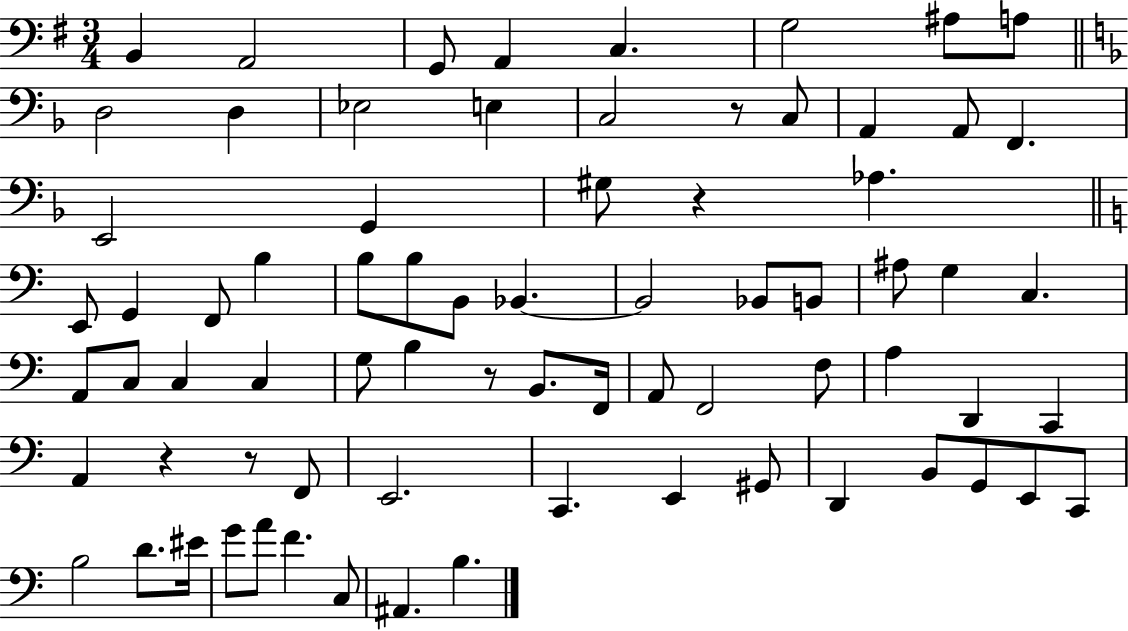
{
  \clef bass
  \numericTimeSignature
  \time 3/4
  \key g \major
  b,4 a,2 | g,8 a,4 c4. | g2 ais8 a8 | \bar "||" \break \key f \major d2 d4 | ees2 e4 | c2 r8 c8 | a,4 a,8 f,4. | \break e,2 g,4 | gis8 r4 aes4. | \bar "||" \break \key a \minor e,8 g,4 f,8 b4 | b8 b8 b,8 bes,4.~ | bes,2 bes,8 b,8 | ais8 g4 c4. | \break a,8 c8 c4 c4 | g8 b4 r8 b,8. f,16 | a,8 f,2 f8 | a4 d,4 c,4 | \break a,4 r4 r8 f,8 | e,2. | c,4. e,4 gis,8 | d,4 b,8 g,8 e,8 c,8 | \break b2 d'8. eis'16 | g'8 a'8 f'4. c8 | ais,4. b4. | \bar "|."
}